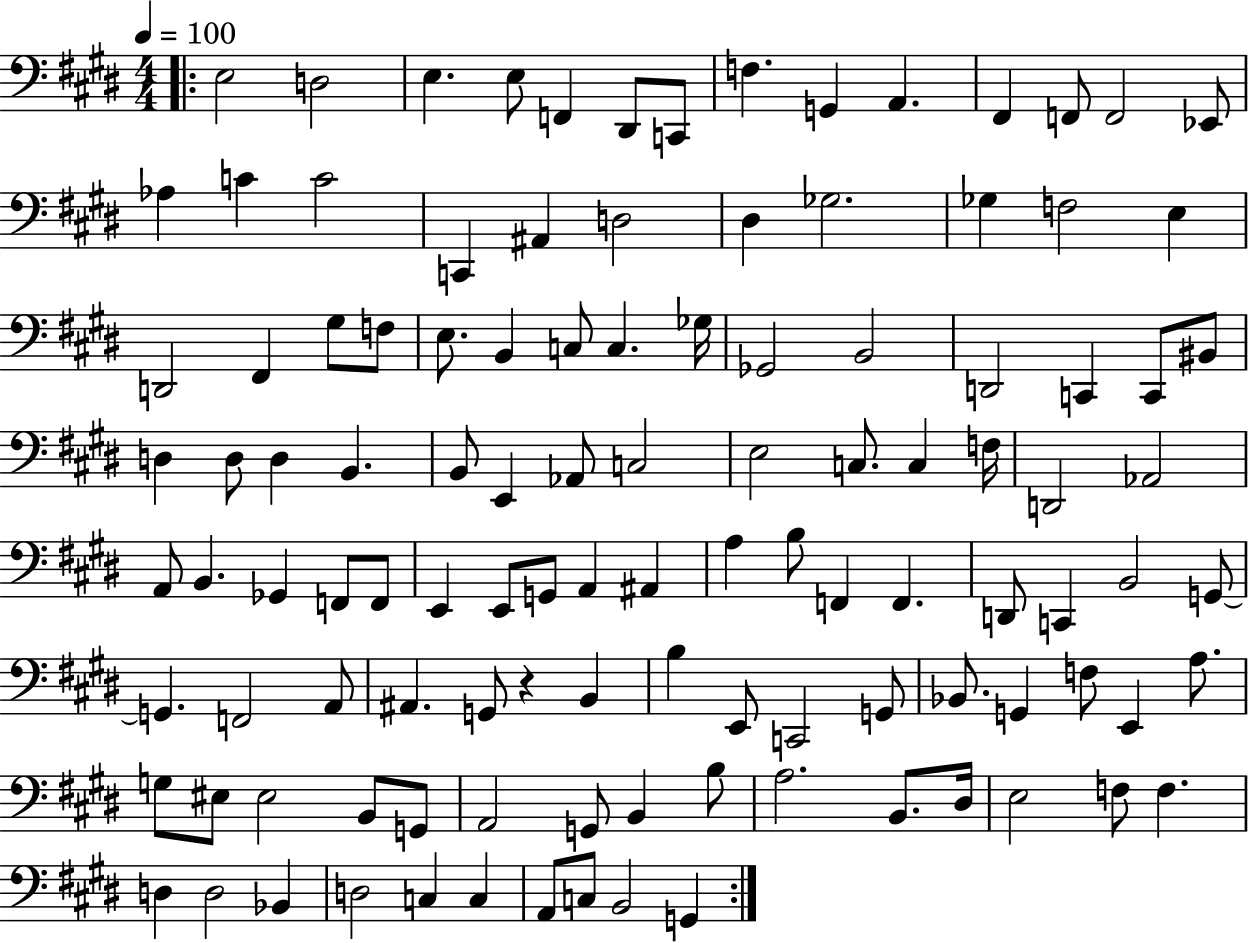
E3/h D3/h E3/q. E3/e F2/q D#2/e C2/e F3/q. G2/q A2/q. F#2/q F2/e F2/h Eb2/e Ab3/q C4/q C4/h C2/q A#2/q D3/h D#3/q Gb3/h. Gb3/q F3/h E3/q D2/h F#2/q G#3/e F3/e E3/e. B2/q C3/e C3/q. Gb3/s Gb2/h B2/h D2/h C2/q C2/e B#2/e D3/q D3/e D3/q B2/q. B2/e E2/q Ab2/e C3/h E3/h C3/e. C3/q F3/s D2/h Ab2/h A2/e B2/q. Gb2/q F2/e F2/e E2/q E2/e G2/e A2/q A#2/q A3/q B3/e F2/q F2/q. D2/e C2/q B2/h G2/e G2/q. F2/h A2/e A#2/q. G2/e R/q B2/q B3/q E2/e C2/h G2/e Bb2/e. G2/q F3/e E2/q A3/e. G3/e E#3/e E#3/h B2/e G2/e A2/h G2/e B2/q B3/e A3/h. B2/e. D#3/s E3/h F3/e F3/q. D3/q D3/h Bb2/q D3/h C3/q C3/q A2/e C3/e B2/h G2/q